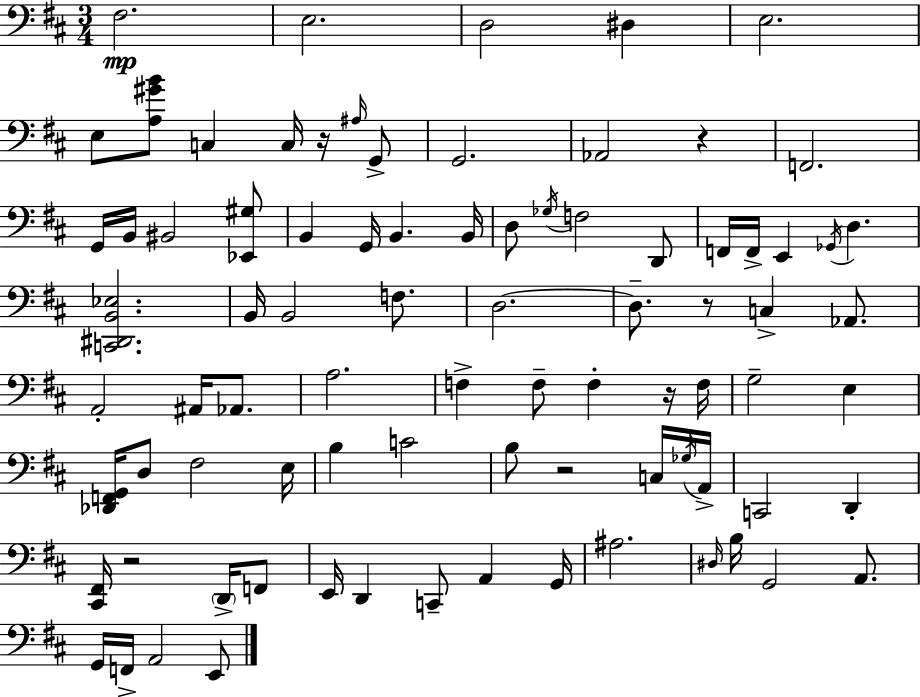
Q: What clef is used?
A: bass